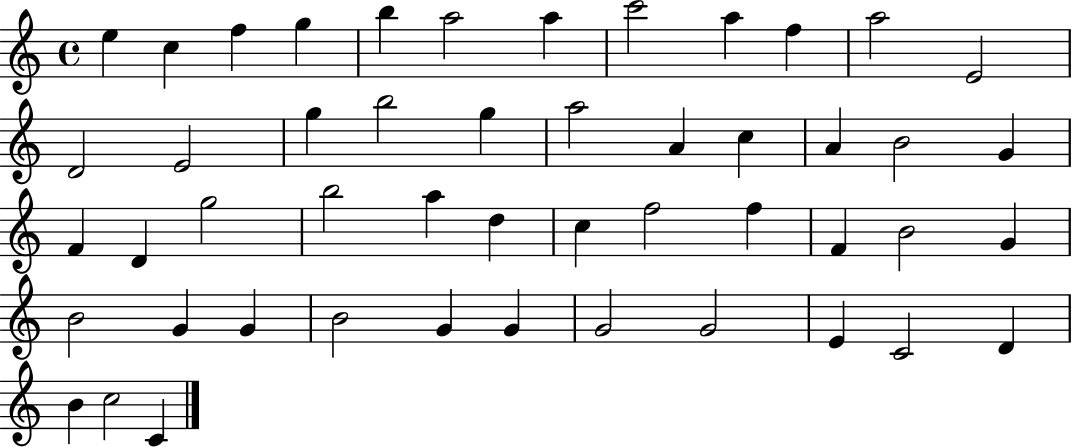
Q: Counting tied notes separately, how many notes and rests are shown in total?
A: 49